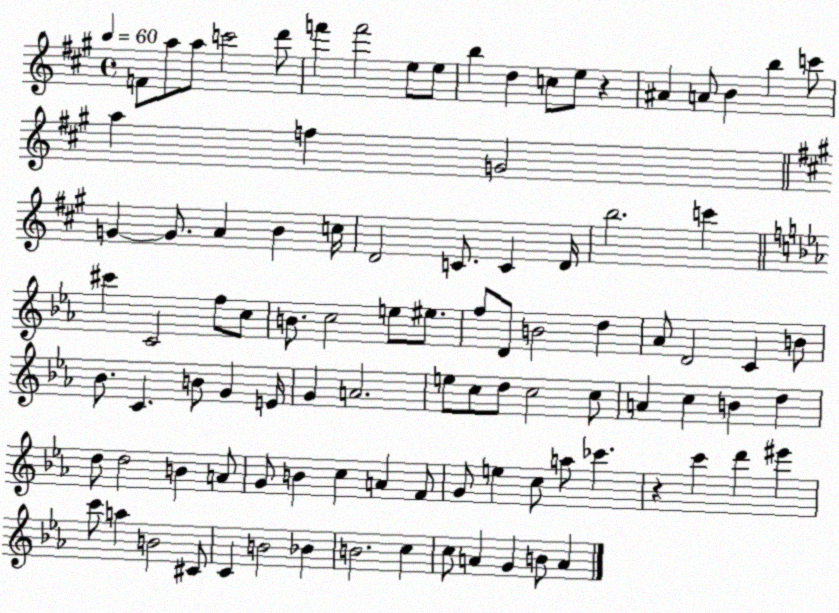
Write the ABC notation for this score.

X:1
T:
M:C
L:1/8
Q:1/4=60
K:A
=F a a =c'4 d' | =f'2 =f'4 e e | b2 d2 =c e z2 | ^A2 =A B2 b2 =c' |
a2 =f2 =G4 ||
K:A
=G2- =G3/2 A2 B2 =c/2 | D4 =C3/2 =C2 D/2 | b6 =c'2 ||
K:Eb
^c'2 =C4 f =c | =B3/2 c4 =e ^e3/2 | f D =B4 d2 | A D4 C2 =B |
B3/2 C3 =B G2 =E/2 | G2 =A6 | =e c d c4 c | =A2 c2 =B2 d2 |
d d4 =B2 =A | G =B2 c2 =A2 F | G =e2 c =a _c'3 | z2 c'2 d'2 ^e'2 |
c' =a2 =B4 ^C | C2 =B4 _B2 | =B6 c2 | c =A2 G2 =B =A2 |]